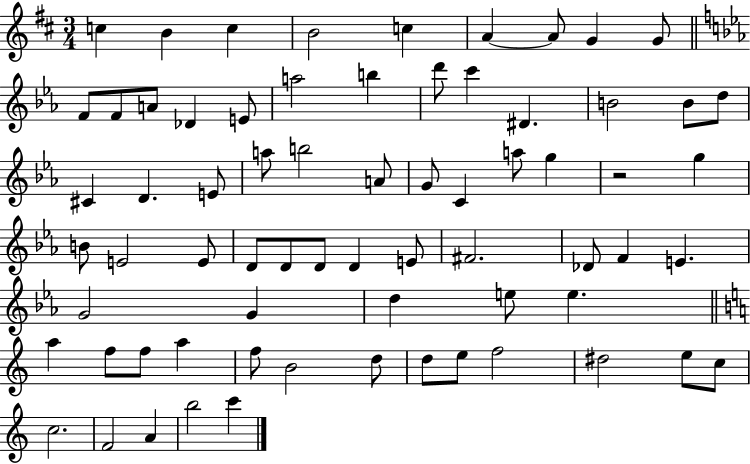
C5/q B4/q C5/q B4/h C5/q A4/q A4/e G4/q G4/e F4/e F4/e A4/e Db4/q E4/e A5/h B5/q D6/e C6/q D#4/q. B4/h B4/e D5/e C#4/q D4/q. E4/e A5/e B5/h A4/e G4/e C4/q A5/e G5/q R/h G5/q B4/e E4/h E4/e D4/e D4/e D4/e D4/q E4/e F#4/h. Db4/e F4/q E4/q. G4/h G4/q D5/q E5/e E5/q. A5/q F5/e F5/e A5/q F5/e B4/h D5/e D5/e E5/e F5/h D#5/h E5/e C5/e C5/h. F4/h A4/q B5/h C6/q